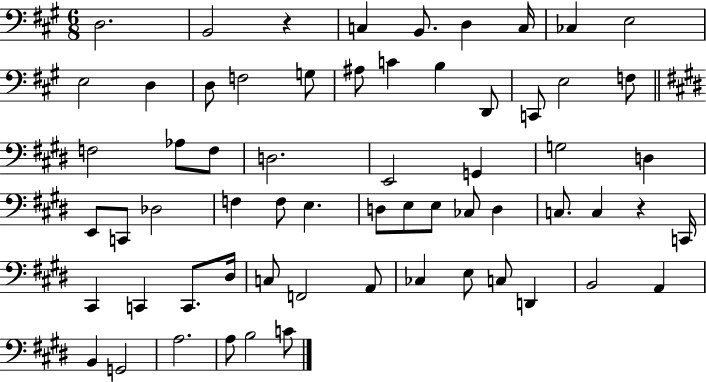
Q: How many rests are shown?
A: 2